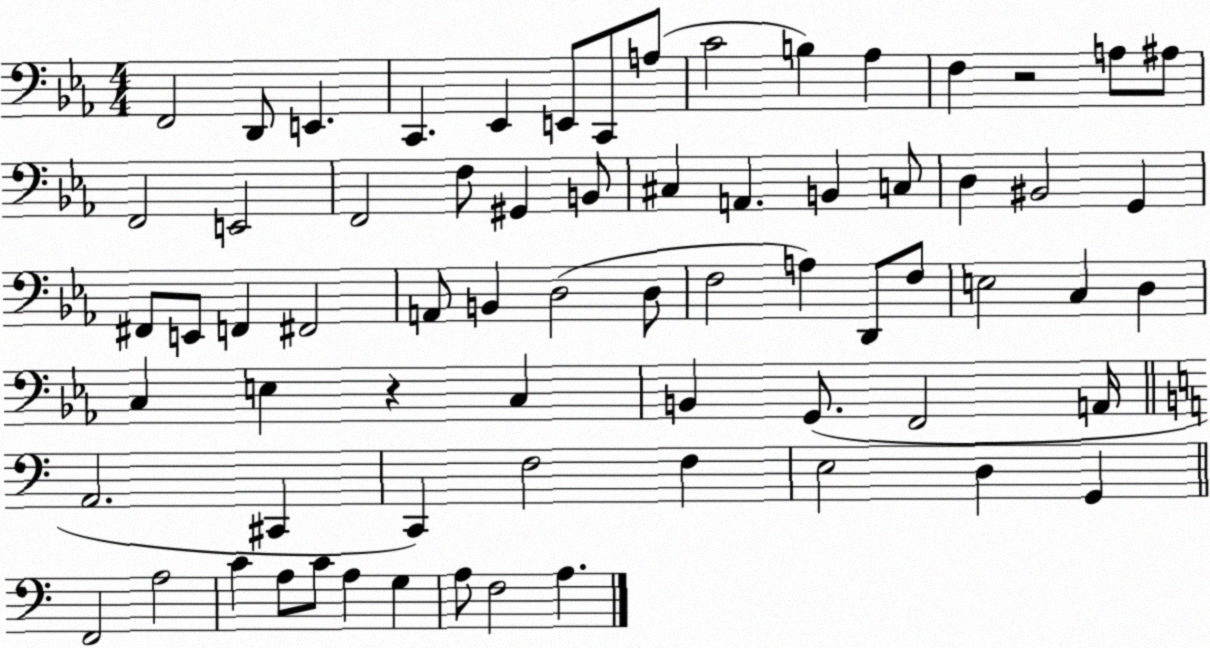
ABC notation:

X:1
T:
M:4/4
L:1/8
K:Eb clef=bass
F,,4 D,, =E,,3 | C,,3 E,,2 =E,, C,, (=A, | C4 =B,2) A,2 | F,2 z4 =A, ^A, |
F,,4 =E,,4 | F,,4 F, ^G,,2 =B,, | ^C,2 =A,,3 =B,,2 =C, | D,2 ^B,,4 G,,2 |
^F,, =E,, =F,,2 ^F,,4 | =A,, =B,,2 (D,4 D, | F,4 =A,2) D,, F, | =E,4 C,2 D,2 |
C,2 =E,2 z2 C,2 | =B,,2 (G,,3/2 F,,4 =A,,/2 ||
K:C clef=bass
A,,6 ^C,,2 | C,,2) F,4 F,2 | E,4 D,2 G,,2 ||
K:C clef=bass
F,,4 A,4 | C2 A, C A,2 G,2 | A, F,4 A,3 |]